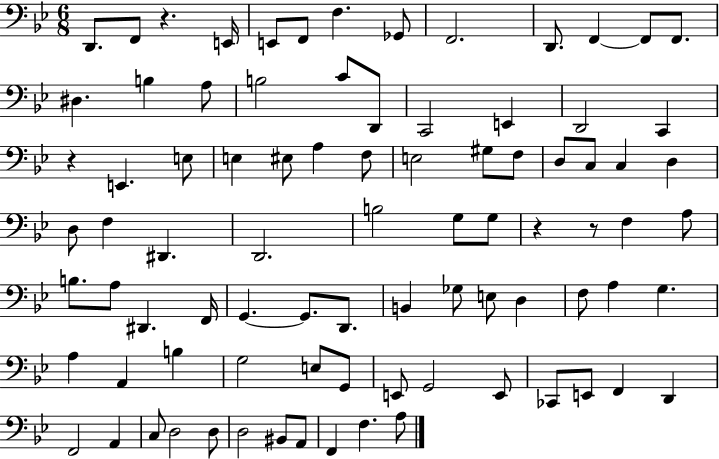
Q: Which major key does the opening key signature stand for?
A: Bb major